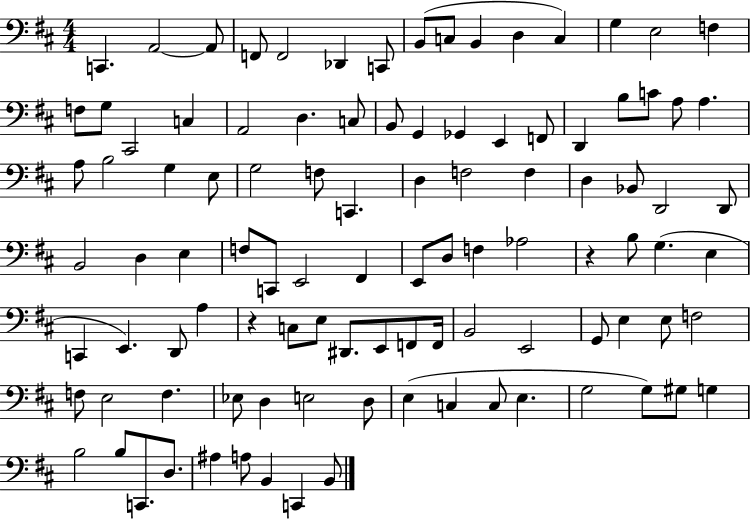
X:1
T:
M:4/4
L:1/8
K:D clef=bass
=C,,3 A,,4- A,, | =F,, =F,,4 _D,,2 =C,, | (B,, =C, B,,2 D,2 =C,2) | G,2 E,4 =F,2 |
=F, G, C,,4 =C,2 | A,,4 D,3 =C, | B,, G,,2 _G,,2 E,,2 =F,, | D,,2 B, =C A, A,3 |
A, B,4 G,2 E, | G,4 =F, =C,,3 | D,2 =F,4 =F,2 | D,2 _B,, D,,4 D,, |
B,,4 D,2 E,2 | =F, =C,, E,,4 ^F,,2 | E,, D, =F,2 _A,4 | z2 B, (G,3 E,2 |
=C,,2 E,,3) D,, A,2 | z2 =C, E, ^D,,3/2 E,, =F,, =F,,/2 | B,,4 E,,4 | G,, E,2 E, =F,4 |
=F, E,4 =F,3 | _E, D,2 =E,4 D, | (E,2 =C,2 =C, E,3 | G,4 G,) ^G, =G,2 |
B,4 B, =C,,3/2 D,3/2 | ^A,2 =A, B,,2 =C,,2 B,, |]